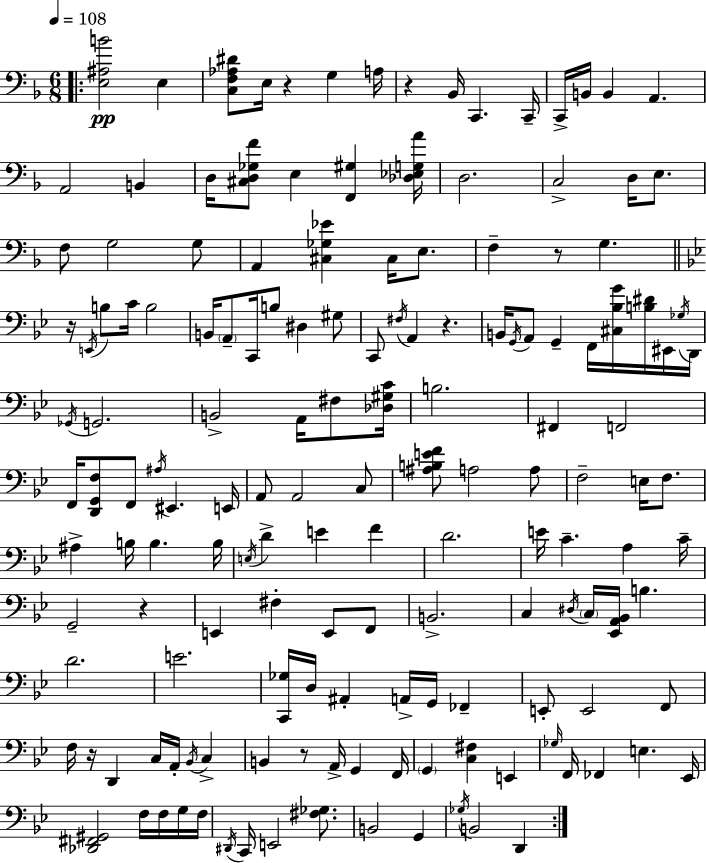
{
  \clef bass
  \numericTimeSignature
  \time 6/8
  \key d \minor
  \tempo 4 = 108
  \repeat volta 2 { \bar ".|:" <e ais b'>2\pp e4 | <c f aes dis'>8 e16 r4 g4 a16 | r4 bes,16 c,4. c,16-- | c,16-> b,16 b,4 a,4. | \break a,2 b,4 | d16 <cis d ges f'>8 e4 <f, gis>4 <des ees g a'>16 | d2. | c2-> d16 e8. | \break f8 g2 g8 | a,4 <cis ges ees'>4 cis16 e8. | f4-- r8 g4. | \bar "||" \break \key bes \major r16 \acciaccatura { e,16 } b8 c'16 b2 | b,16 \parenthesize a,8-- c,16 b8 dis4 gis8 | c,8 \acciaccatura { fis16 } a,4 r4. | b,16 \acciaccatura { g,16 } a,8 g,4-- f,16 <cis bes g'>16 <b dis'>16 eis,16 \acciaccatura { ges16 } d,16 | \break \acciaccatura { ges,16 } g,2. | b,2-> a,16 fis8 <des gis c'>16 | b2. | fis,4 f,2 | \break f,16 <d, g, f>8 f,8 \acciaccatura { ais16 } eis,4. e,16 | a,8 a,2 c8 | <ais b e' f'>8 a2 a8 | f2-- e16 f8. | \break ais4-> b16 b4. b16 | \acciaccatura { e16 } d'4-> e'4 f'4 | d'2. | e'16 c'4.-- a4 c'16-- | \break g,2-- r4 | e,4 fis4-. e,8 f,8 | b,2.-> | c4 \acciaccatura { dis16 } \parenthesize c16 <ees, a, bes,>16 b4. | \break d'2. | e'2. | <c, ges>16 d16 ais,4-. a,16-> g,16 fes,4-- | e,8-. e,2 f,8 | \break f16 r16 d,4 c16 a,16-. \acciaccatura { bes,16 } c4-> | b,4 r8 a,16-> g,4 f,16 | \parenthesize g,4 <c fis>4 e,4 | \grace { ges16 } f,16 fes,4 e4. ees,16 | \break <des, fis, gis,>2 f16 f16 g16 f16 | \acciaccatura { dis,16 } c,16 e,2 <fis ges>8. | b,2 g,4 | \acciaccatura { ges16 } b,2 d,4 | \break }
}